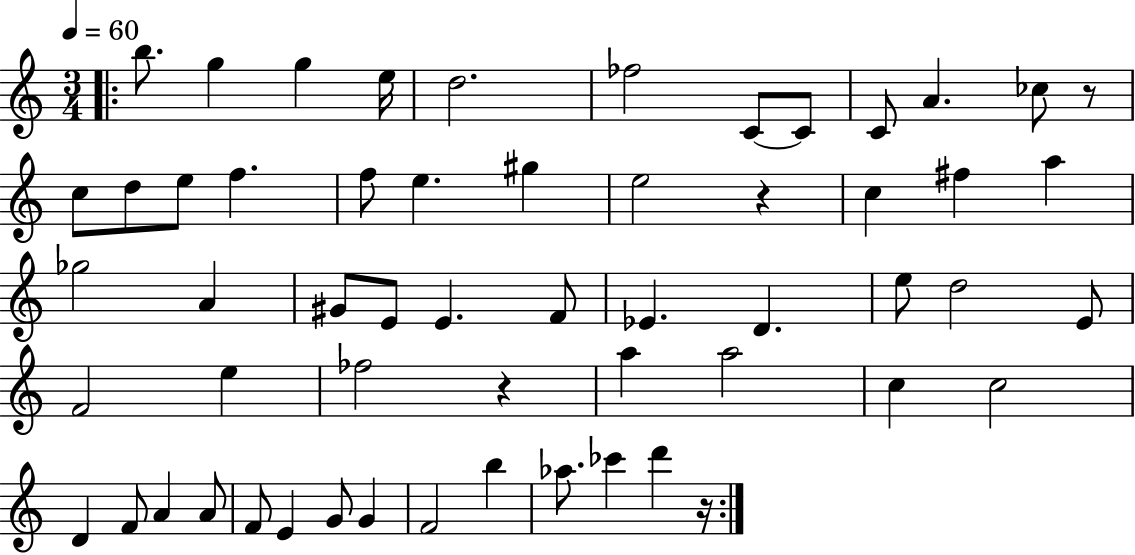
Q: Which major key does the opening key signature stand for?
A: C major